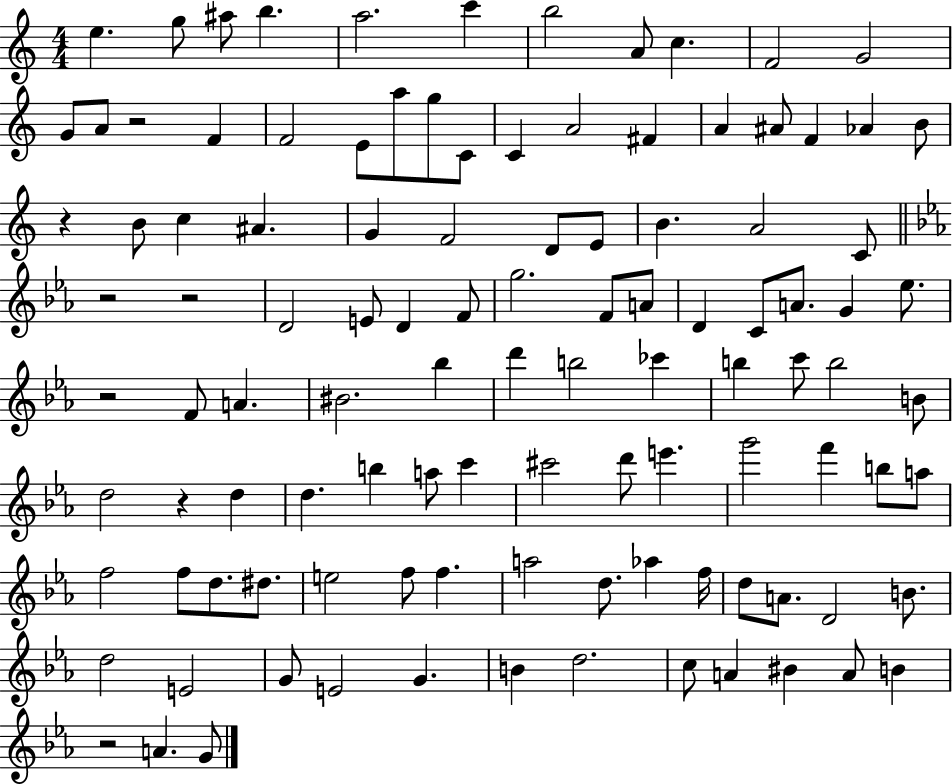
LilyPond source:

{
  \clef treble
  \numericTimeSignature
  \time 4/4
  \key c \major
  e''4. g''8 ais''8 b''4. | a''2. c'''4 | b''2 a'8 c''4. | f'2 g'2 | \break g'8 a'8 r2 f'4 | f'2 e'8 a''8 g''8 c'8 | c'4 a'2 fis'4 | a'4 ais'8 f'4 aes'4 b'8 | \break r4 b'8 c''4 ais'4. | g'4 f'2 d'8 e'8 | b'4. a'2 c'8 | \bar "||" \break \key ees \major r2 r2 | d'2 e'8 d'4 f'8 | g''2. f'8 a'8 | d'4 c'8 a'8. g'4 ees''8. | \break r2 f'8 a'4. | bis'2. bes''4 | d'''4 b''2 ces'''4 | b''4 c'''8 b''2 b'8 | \break d''2 r4 d''4 | d''4. b''4 a''8 c'''4 | cis'''2 d'''8 e'''4. | g'''2 f'''4 b''8 a''8 | \break f''2 f''8 d''8. dis''8. | e''2 f''8 f''4. | a''2 d''8. aes''4 f''16 | d''8 a'8. d'2 b'8. | \break d''2 e'2 | g'8 e'2 g'4. | b'4 d''2. | c''8 a'4 bis'4 a'8 b'4 | \break r2 a'4. g'8 | \bar "|."
}